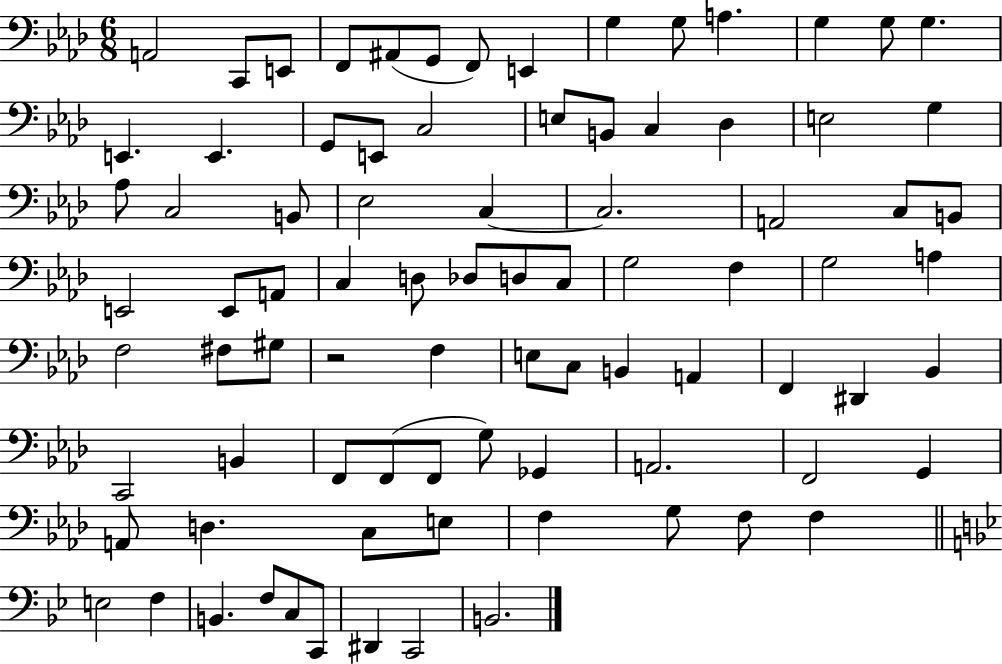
X:1
T:
M:6/8
L:1/8
K:Ab clef=bass
=A,,4 C,, =E,, | F,, (^A,, G,, F,,) =E,,2 | G,2 G, =A,3 | G,2 G, G,3 |
=E,,3 =E,,3 | G,, =E,, C,4 | =E, =B,, C,2 D,2 | =E,4 G,2 |
A, C,4 =B,, | E,4 C,2- | C,6 | =A,,4 C, =B,, |
=E,,4 =E,, =A,, | C,2 =D, _D, =D, C, | G,4 F,2 | G,4 =A,2 |
F,4 ^F, ^G, | z4 F,2 | =E, C, =B,,2 =A,,2 | F,,2 ^D,,2 B,,2 |
C,,4 =B,,2 | F,, (F,, F,, G,) _G,,2 | =A,,6 | F,,4 G,,2 |
=A,, =D,3 C, =E, | F,2 G, F, F,2 ||
K:Bb clef=bass
=E,4 F,2 | =B,,3 F, C, C,, | ^D,,2 C,,4 | =B,,6 |]